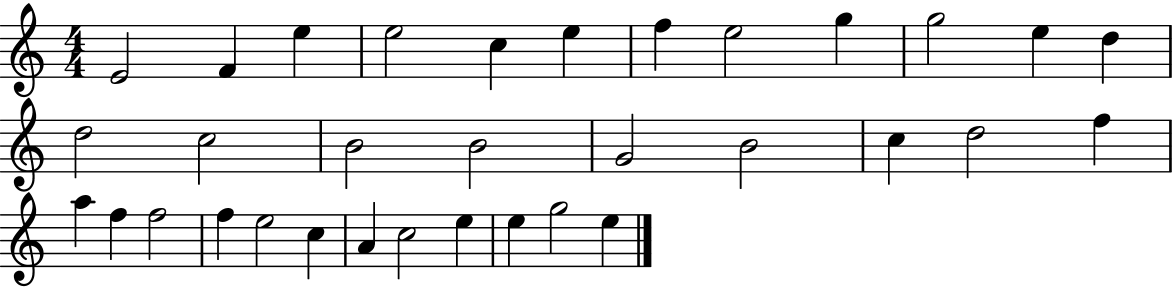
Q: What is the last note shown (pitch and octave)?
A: E5